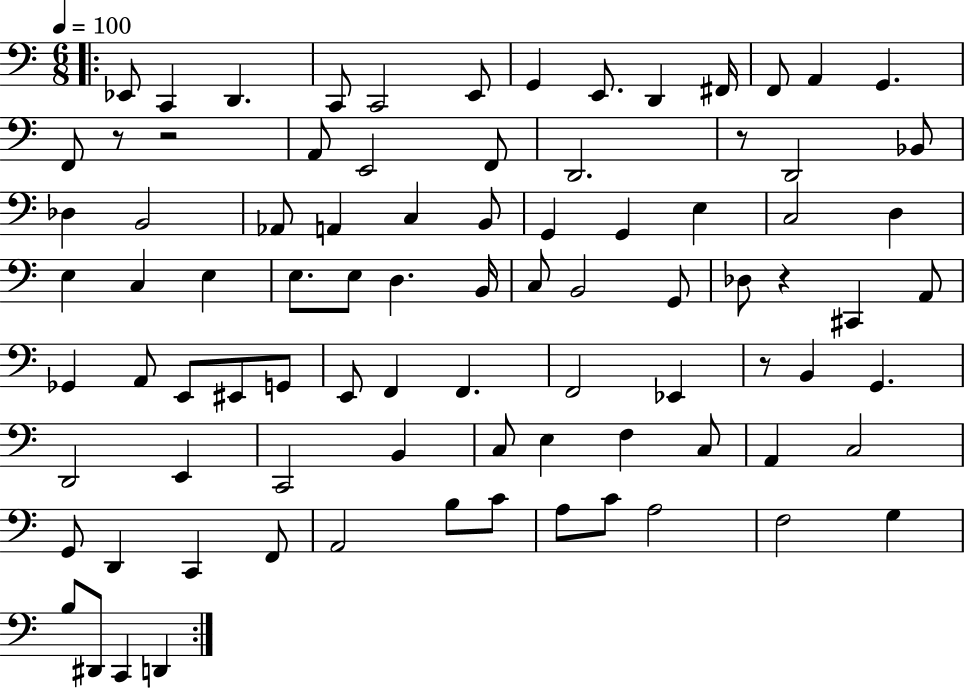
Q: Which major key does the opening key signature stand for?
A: C major